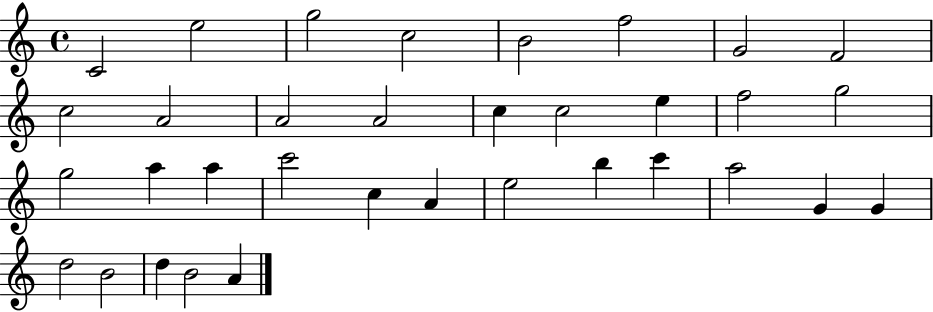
C4/h E5/h G5/h C5/h B4/h F5/h G4/h F4/h C5/h A4/h A4/h A4/h C5/q C5/h E5/q F5/h G5/h G5/h A5/q A5/q C6/h C5/q A4/q E5/h B5/q C6/q A5/h G4/q G4/q D5/h B4/h D5/q B4/h A4/q